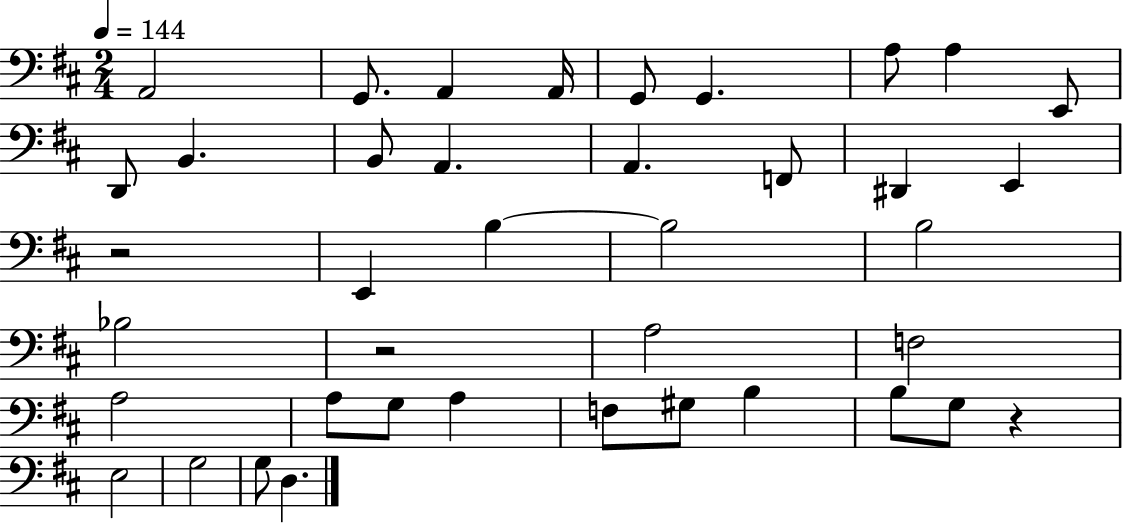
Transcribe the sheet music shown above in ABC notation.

X:1
T:
M:2/4
L:1/8
Q:1/4=144
K:D clef=bass
A,,4 | G,,3/2 A,,2 A,,/2 | G,, G,,3 | A, A,2 E,, |
D,, B,,3 | B,, A,,3 | A,,3 =F,, | ^D,,2 E,,2 |
z4 | E,,2 B,2- | B,4 | B,4 |
_B,4 | z4 | A,4 | =F,4 |
A,4 | A, G, A,2 | =F, ^G, B,2 | B, G, z2 |
E,4 | G,4 | G, D,3 |]